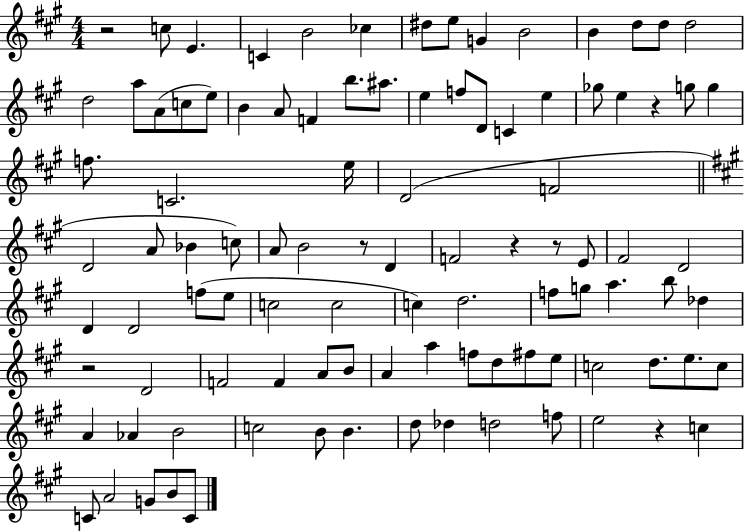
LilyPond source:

{
  \clef treble
  \numericTimeSignature
  \time 4/4
  \key a \major
  r2 c''8 e'4. | c'4 b'2 ces''4 | dis''8 e''8 g'4 b'2 | b'4 d''8 d''8 d''2 | \break d''2 a''8 a'8( c''8 e''8) | b'4 a'8 f'4 b''8. ais''8. | e''4 f''8 d'8 c'4 e''4 | ges''8 e''4 r4 g''8 g''4 | \break f''8. c'2. e''16 | d'2( f'2 | \bar "||" \break \key a \major d'2 a'8 bes'4 c''8) | a'8 b'2 r8 d'4 | f'2 r4 r8 e'8 | fis'2 d'2 | \break d'4 d'2 f''8( e''8 | c''2 c''2 | c''4) d''2. | f''8 g''8 a''4. b''8 des''4 | \break r2 d'2 | f'2 f'4 a'8 b'8 | a'4 a''4 f''8 d''8 fis''8 e''8 | c''2 d''8. e''8. c''8 | \break a'4 aes'4 b'2 | c''2 b'8 b'4. | d''8 des''4 d''2 f''8 | e''2 r4 c''4 | \break c'8 a'2 g'8 b'8 c'8 | \bar "|."
}